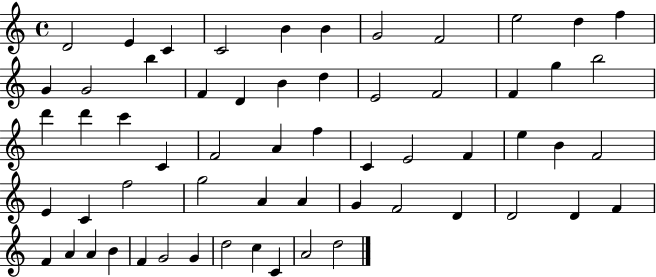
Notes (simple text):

D4/h E4/q C4/q C4/h B4/q B4/q G4/h F4/h E5/h D5/q F5/q G4/q G4/h B5/q F4/q D4/q B4/q D5/q E4/h F4/h F4/q G5/q B5/h D6/q D6/q C6/q C4/q F4/h A4/q F5/q C4/q E4/h F4/q E5/q B4/q F4/h E4/q C4/q F5/h G5/h A4/q A4/q G4/q F4/h D4/q D4/h D4/q F4/q F4/q A4/q A4/q B4/q F4/q G4/h G4/q D5/h C5/q C4/q A4/h D5/h